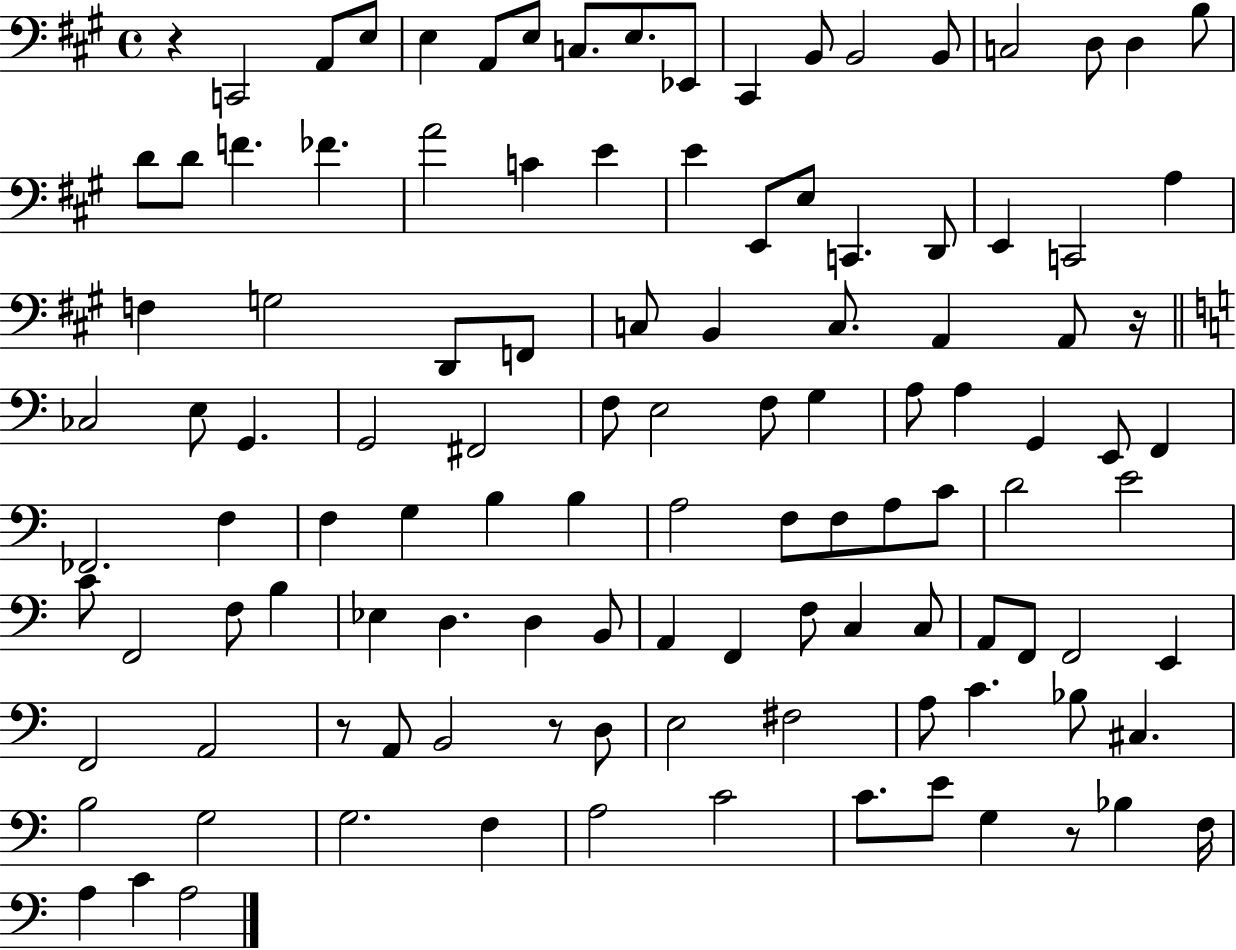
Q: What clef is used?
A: bass